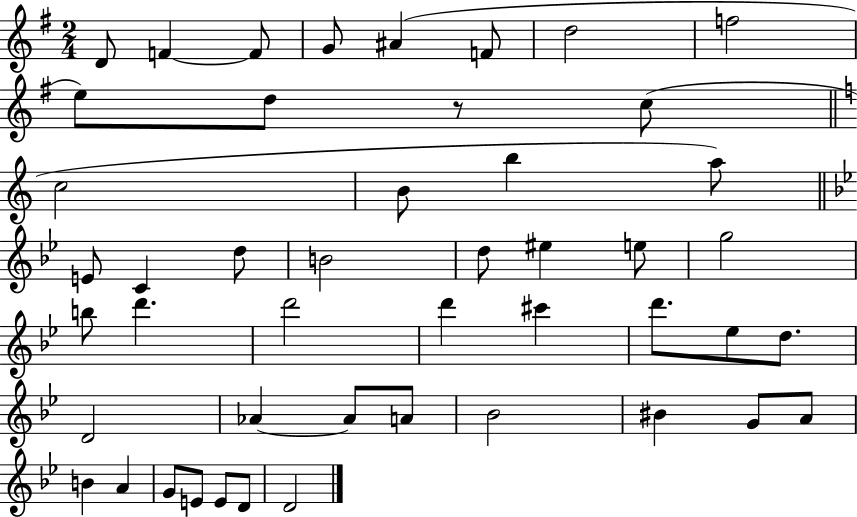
X:1
T:
M:2/4
L:1/8
K:G
D =F2- =F | G (^A2 =F | d4 | =f4 |
e) d z (c ||
K:C
c4 | B b2 a) ||
K:Bb
=E C2 d | =B4 | d ^e2 =e | g4 |
=b d'3 | d'4 | d'2 ^c'2 | d'3/2 e d3/2 |
D4 | _A2- _A =A | B4 | ^B2 G A |
=B2 A2 | G =E =E D | D4 |]